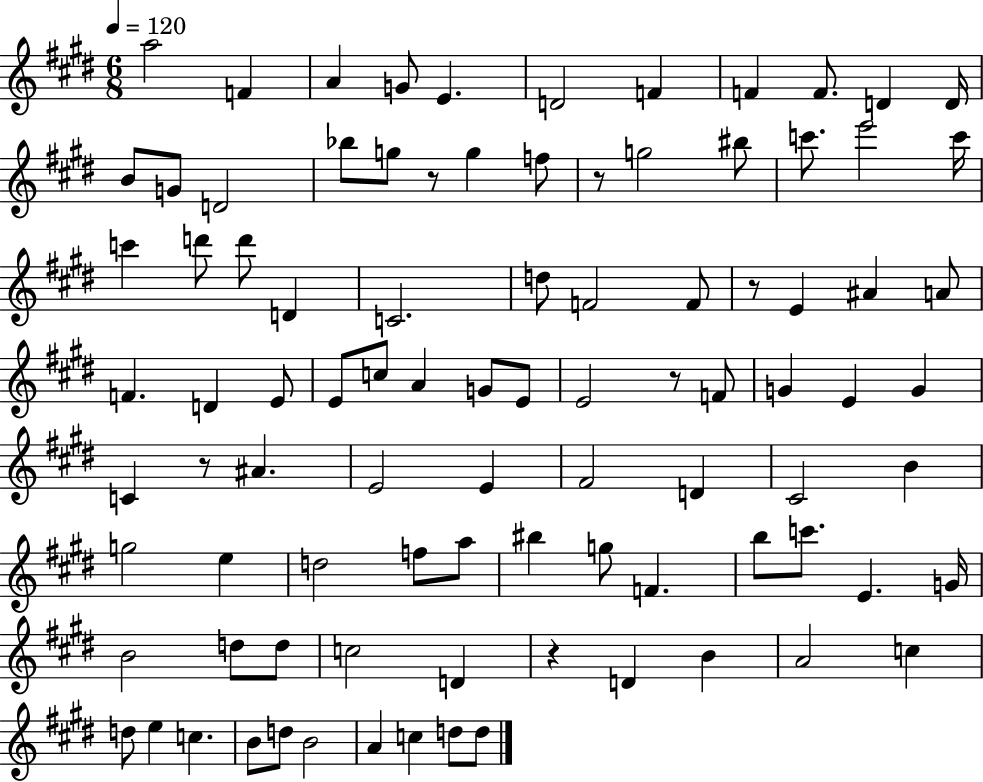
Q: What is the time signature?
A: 6/8